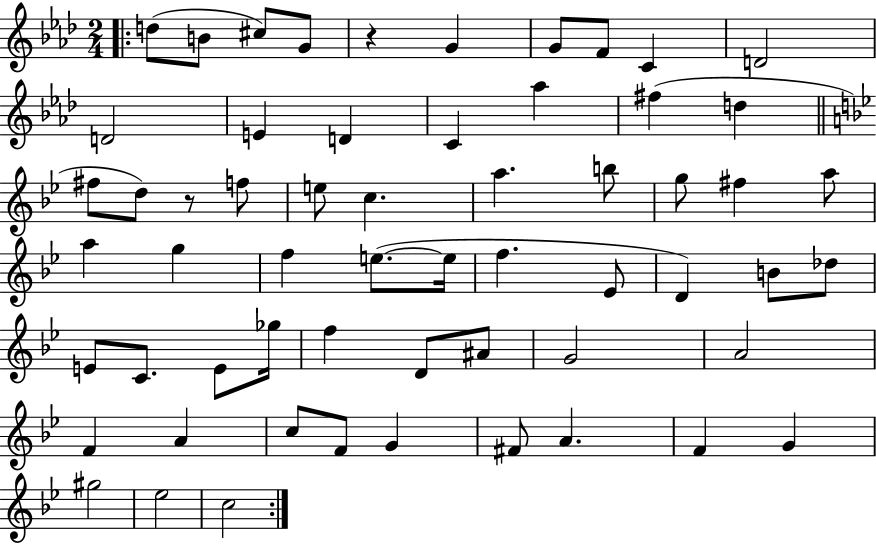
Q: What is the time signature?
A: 2/4